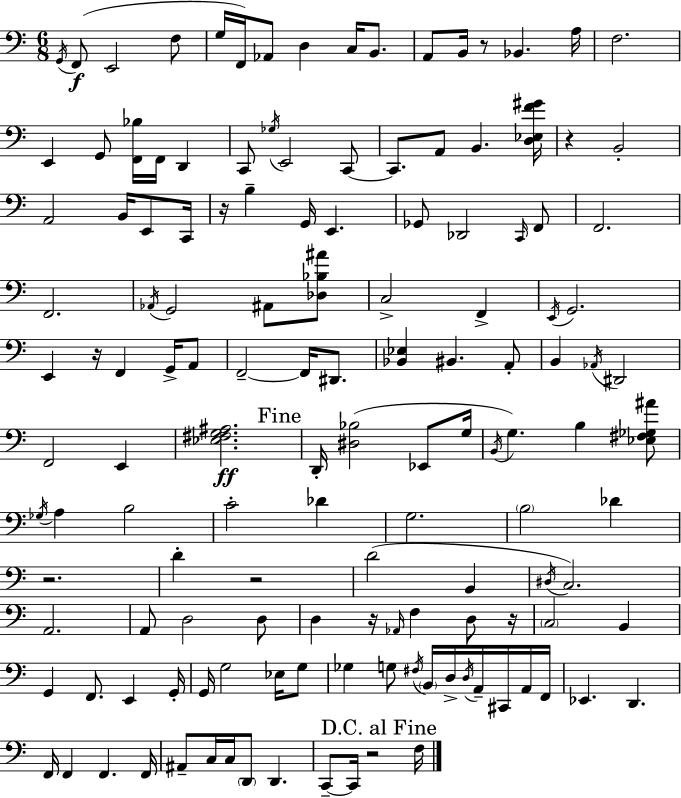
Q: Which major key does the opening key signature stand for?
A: C major